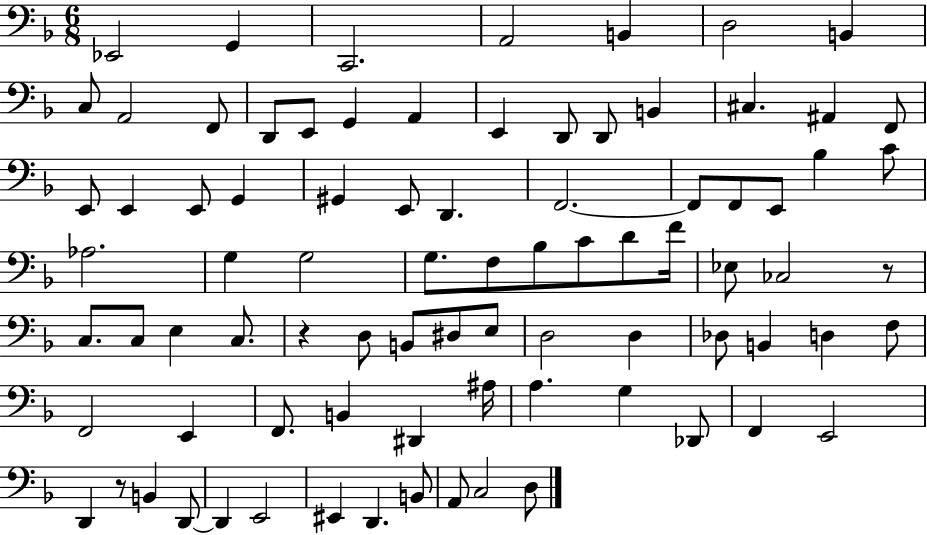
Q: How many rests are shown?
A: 3